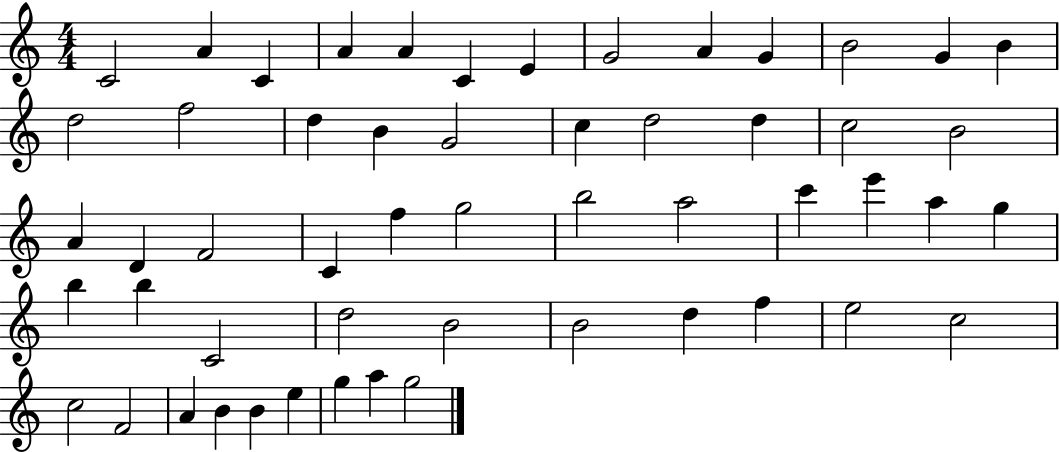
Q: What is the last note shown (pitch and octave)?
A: G5